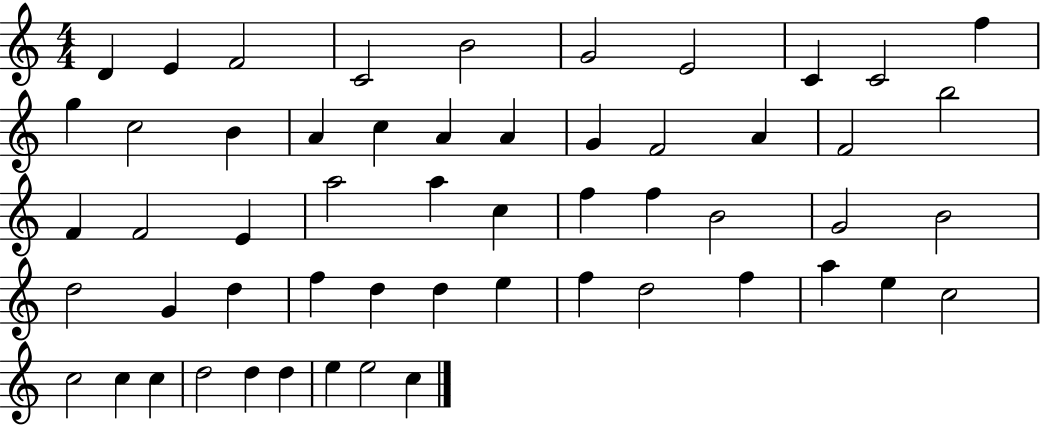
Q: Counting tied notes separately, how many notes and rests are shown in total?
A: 55